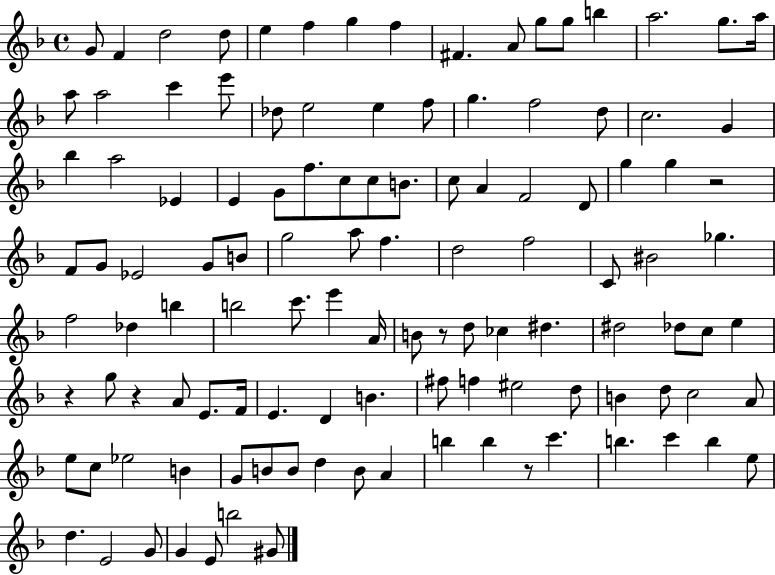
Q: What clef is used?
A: treble